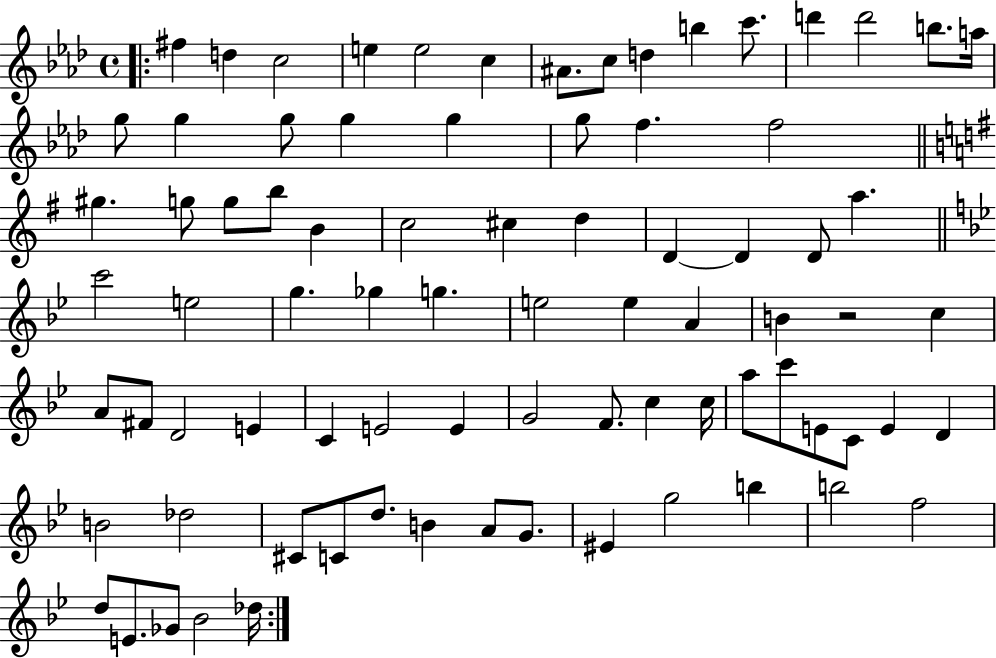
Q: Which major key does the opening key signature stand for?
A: Ab major